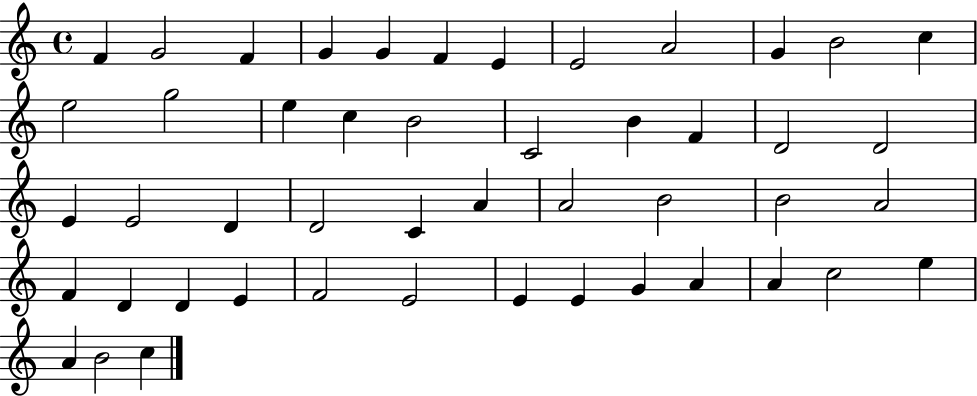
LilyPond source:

{
  \clef treble
  \time 4/4
  \defaultTimeSignature
  \key c \major
  f'4 g'2 f'4 | g'4 g'4 f'4 e'4 | e'2 a'2 | g'4 b'2 c''4 | \break e''2 g''2 | e''4 c''4 b'2 | c'2 b'4 f'4 | d'2 d'2 | \break e'4 e'2 d'4 | d'2 c'4 a'4 | a'2 b'2 | b'2 a'2 | \break f'4 d'4 d'4 e'4 | f'2 e'2 | e'4 e'4 g'4 a'4 | a'4 c''2 e''4 | \break a'4 b'2 c''4 | \bar "|."
}